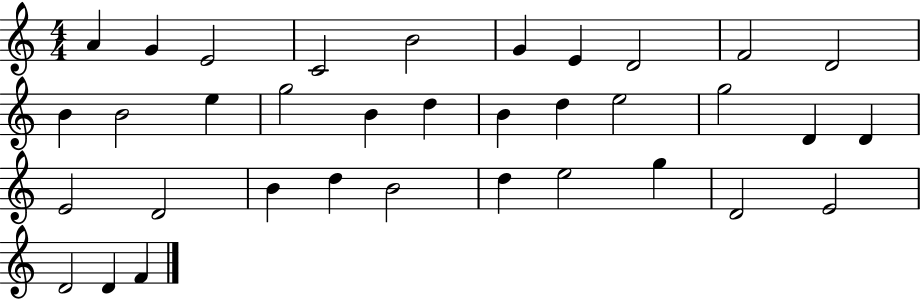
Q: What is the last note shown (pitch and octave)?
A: F4